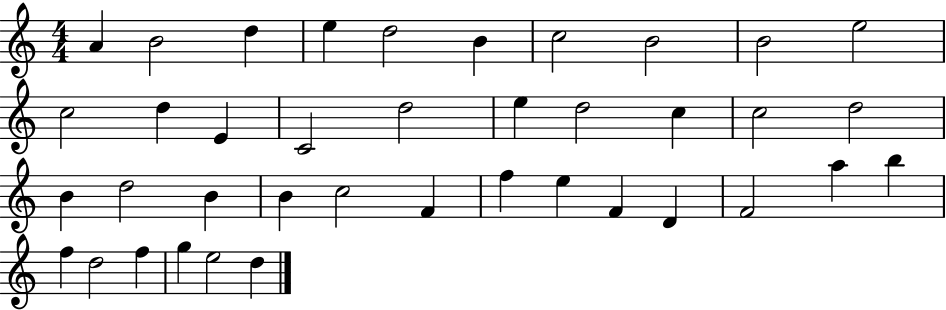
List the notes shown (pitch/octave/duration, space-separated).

A4/q B4/h D5/q E5/q D5/h B4/q C5/h B4/h B4/h E5/h C5/h D5/q E4/q C4/h D5/h E5/q D5/h C5/q C5/h D5/h B4/q D5/h B4/q B4/q C5/h F4/q F5/q E5/q F4/q D4/q F4/h A5/q B5/q F5/q D5/h F5/q G5/q E5/h D5/q